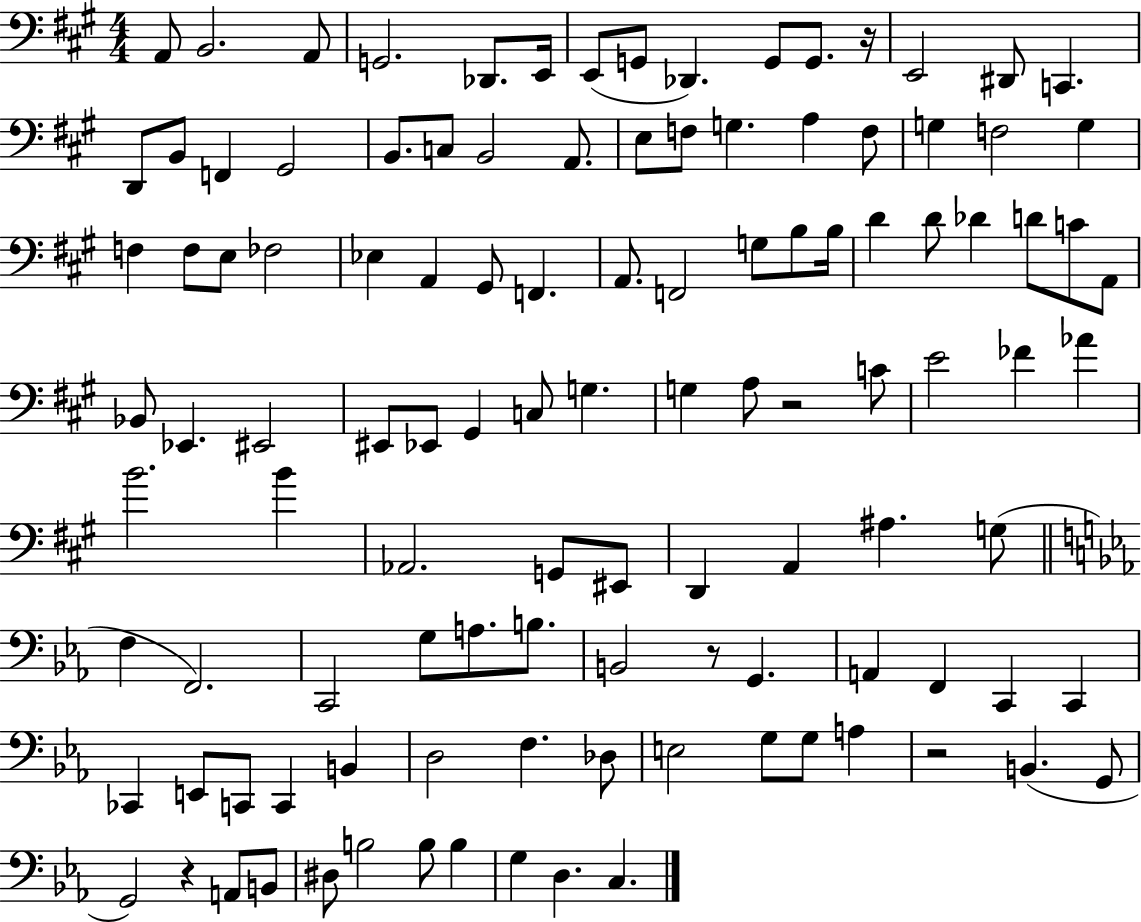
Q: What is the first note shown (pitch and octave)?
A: A2